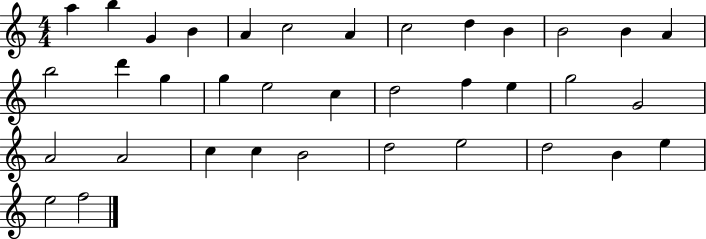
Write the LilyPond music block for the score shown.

{
  \clef treble
  \numericTimeSignature
  \time 4/4
  \key c \major
  a''4 b''4 g'4 b'4 | a'4 c''2 a'4 | c''2 d''4 b'4 | b'2 b'4 a'4 | \break b''2 d'''4 g''4 | g''4 e''2 c''4 | d''2 f''4 e''4 | g''2 g'2 | \break a'2 a'2 | c''4 c''4 b'2 | d''2 e''2 | d''2 b'4 e''4 | \break e''2 f''2 | \bar "|."
}